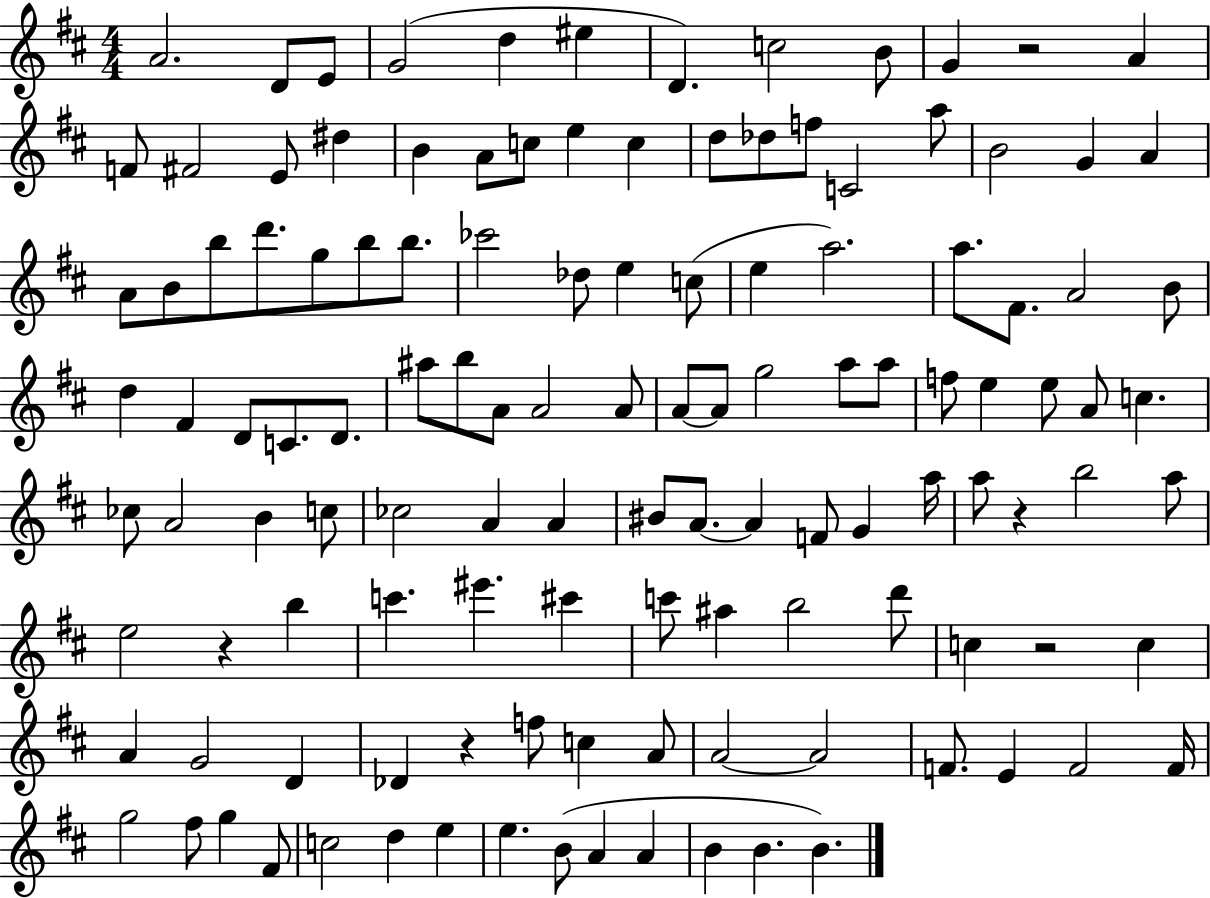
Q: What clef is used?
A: treble